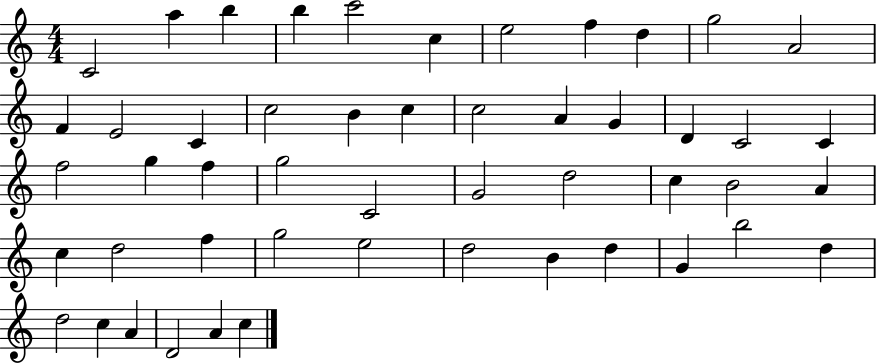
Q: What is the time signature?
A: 4/4